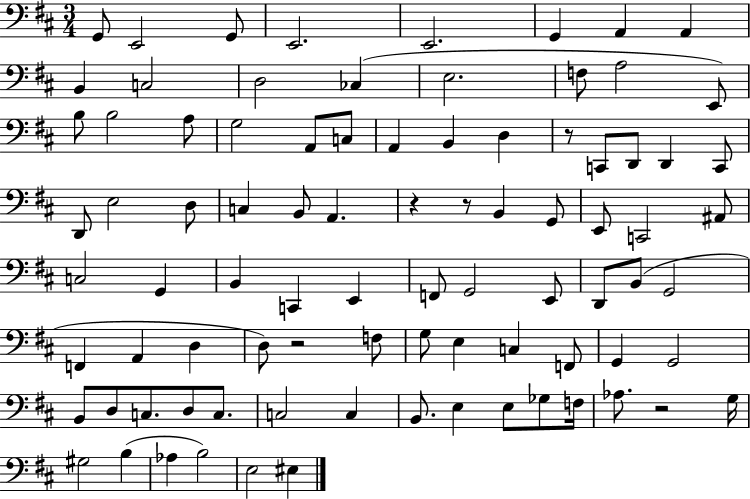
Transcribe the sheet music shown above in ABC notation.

X:1
T:
M:3/4
L:1/8
K:D clef=bass
G,, E,,4 G,, | E,,6 | E,,6 | G,,2 A,,2 A,,2 |
B,,2 =C,4 | D,4 (_C,2 | E,6 | =F, A,4 E,,) |
B, B,4 A, | G,4 A,, =C, | A,,2 B,,2 D,2 | z =C,, D,, D,,2 =C,, |
D,, E,4 D, | =C,2 B,, A,,3 | z2 z B,,2 G,, | E,, =C,,4 ^A,, |
=C,4 G,,2 | B,,2 =C,,2 E,,2 | =F,, G,,4 E,, | D,, (B,, G,,4 |
=F,,2 A,,2 D,2 | D,) z4 =F, | G, E,2 =C,2 =F,, | G,,2 G,,4 |
B,, D, =C,3/2 D, =C,3/2 | =C,4 =C,2 | B,,3/2 E,2 E, _G, =F,/2 | _A,3/2 z4 G,/2 |
^G,4 (B,2 | _A,2 B,4) | E,4 ^E,2 |]